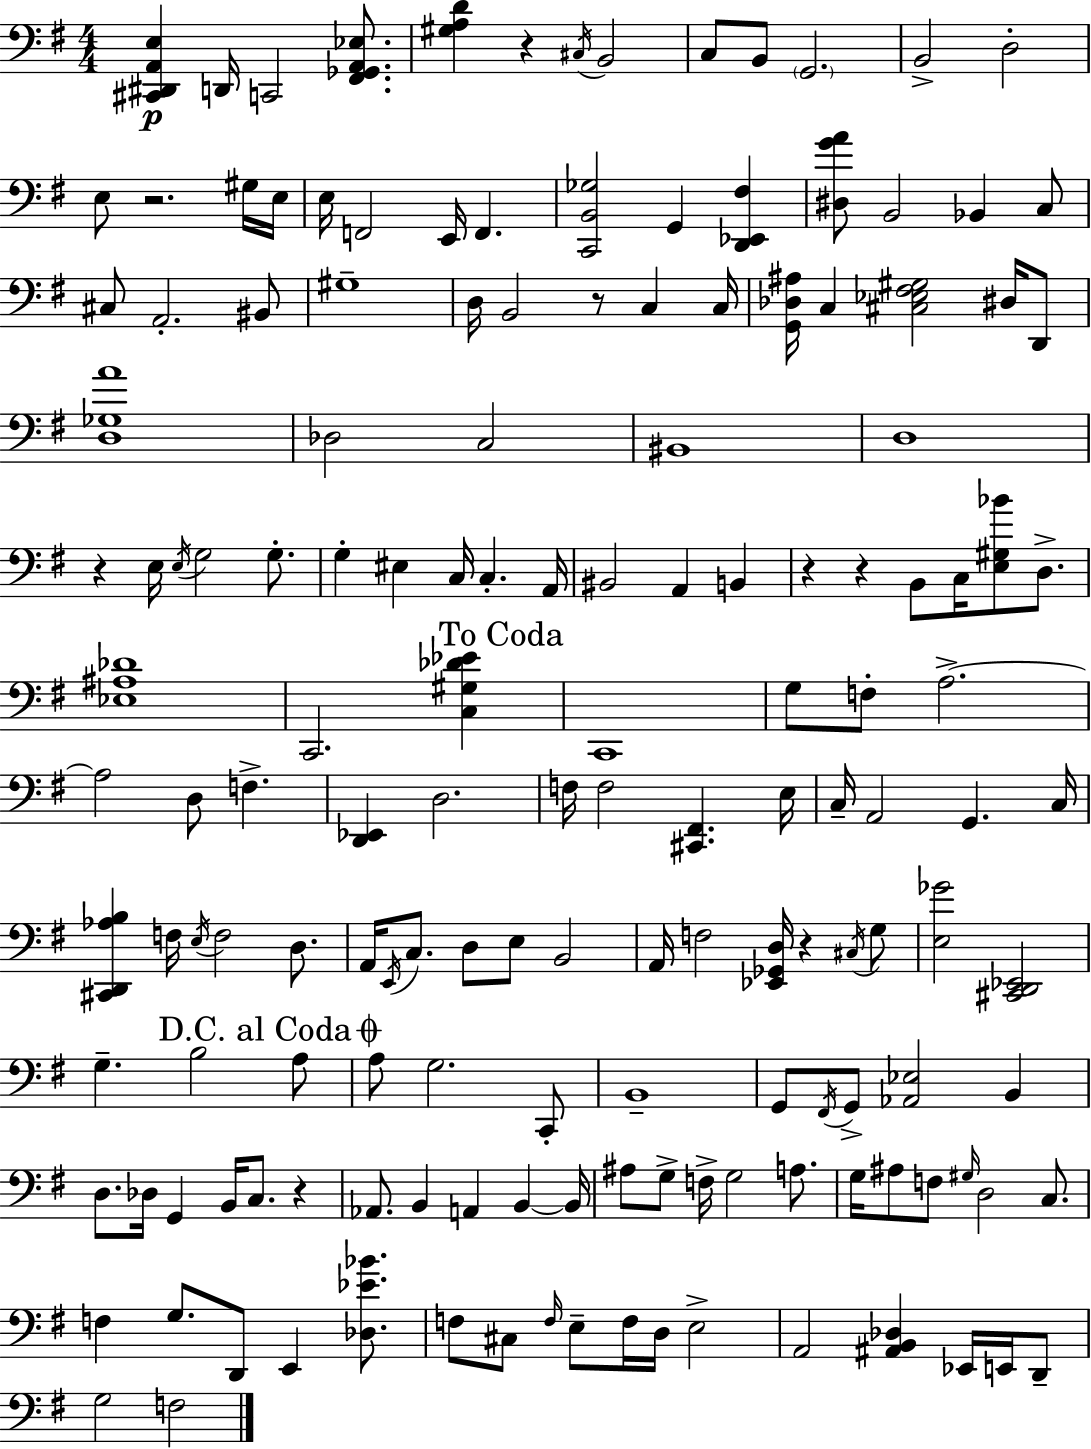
X:1
T:
M:4/4
L:1/8
K:Em clef=bass
!p![^C,,^D,,A,,E,]2 =D,,/2 =C,,4 [F,,_G,,A,,_E,]3/2 | [^G,A,D]2 z2 {/^C,/2} B,,4 | C, B,, G,,6 | !accent!B,,4 .D,4 |
E, z6 ^G,/2 E,/2 | E,/2 =F,,4 E,,/2 =F,,3 | [C,,B,,_G,]4 =G,,2 [D,,_E,,F,]2 | [^D,GA] B,,4 _B,,2 C, |
^C, .A,,6 ^B,, | !tenuto!^G,8 | D,/2 B,,4 z C,2 C,/2 | [G,,_D,^A,]/2 C,2 [^C,_E,F,^G,]4 ^D,/2 =D,, |
[D,_G,A]8 | _D,4 C,4 | ^B,,8 | D,8 |
z2 E,/2 {/E,/2} G,4 .G,3/2 | .G,2 ^E,2 C,/2 .C,3 A,,/2 | ^B,,4 A,,2 =B,,2 | z2 z2 B,, C,/2 [E,^G,_B] !accent!D,3/2 |
[_E,^A,_D]8 | C,,6 [C,^G,_D_E]2 "^To Coda"| C,,8 | G, .=F, !accent!A,6- |
A,4 D, !accent!=F,3 | [D,,_E,,]2 D,6 | =F,/2 =F,4 [^C,,^F,,]3 E,/2 | !tenuto!C,/2 A,,4 G,,3 C,/2 |
[^C,,D,,_A,B,]2 =F,/2 {/E,/2} =F,4 D,3/2 | A,,/2 {/E,,/2} C,3/2 D, E, B,,4 | A,,/2 =F,4 [_E,,_G,,D,]/2 z2 {/^C,/2} =G, | [E,_G]4 [^C,,D,,_E,,]4 |
!tenuto!G,3 B,4 A, "^D.C. al Coda"| !coda!A, G,6 .C,, | !tenuto!B,,8 | G,, {/F,,/2} !accent!G,, [_A,,_E,]4 B,,2 |
D,3/2 _D,/2 G,,2 B,,/2 C,3/2 z2 | _A,,3/2 B,,2 =A,,2 B,,2- B,,/2 | ^A, !accent!G, !accent!=F,/2 G,4 =A,3/2 | G,/2 ^A, =F, {^G,/2} D,4 C,3/2 |
=F,2 G,3/2 D,, E,,2 [_D,_E_B]3/2 | =F, ^C, {=F,/2} !tenuto!E, =F,/2 D,/2 !accent!E,4 | A,,4 [^A,,B,,_D,]2 _E,,/2 =E,,/2 !tenuto!=D,, | G,4 =F,4 |]